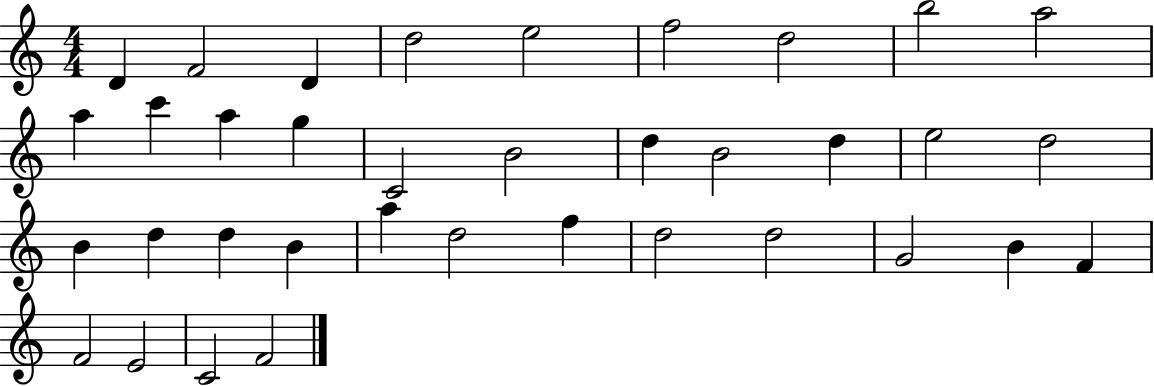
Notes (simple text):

D4/q F4/h D4/q D5/h E5/h F5/h D5/h B5/h A5/h A5/q C6/q A5/q G5/q C4/h B4/h D5/q B4/h D5/q E5/h D5/h B4/q D5/q D5/q B4/q A5/q D5/h F5/q D5/h D5/h G4/h B4/q F4/q F4/h E4/h C4/h F4/h